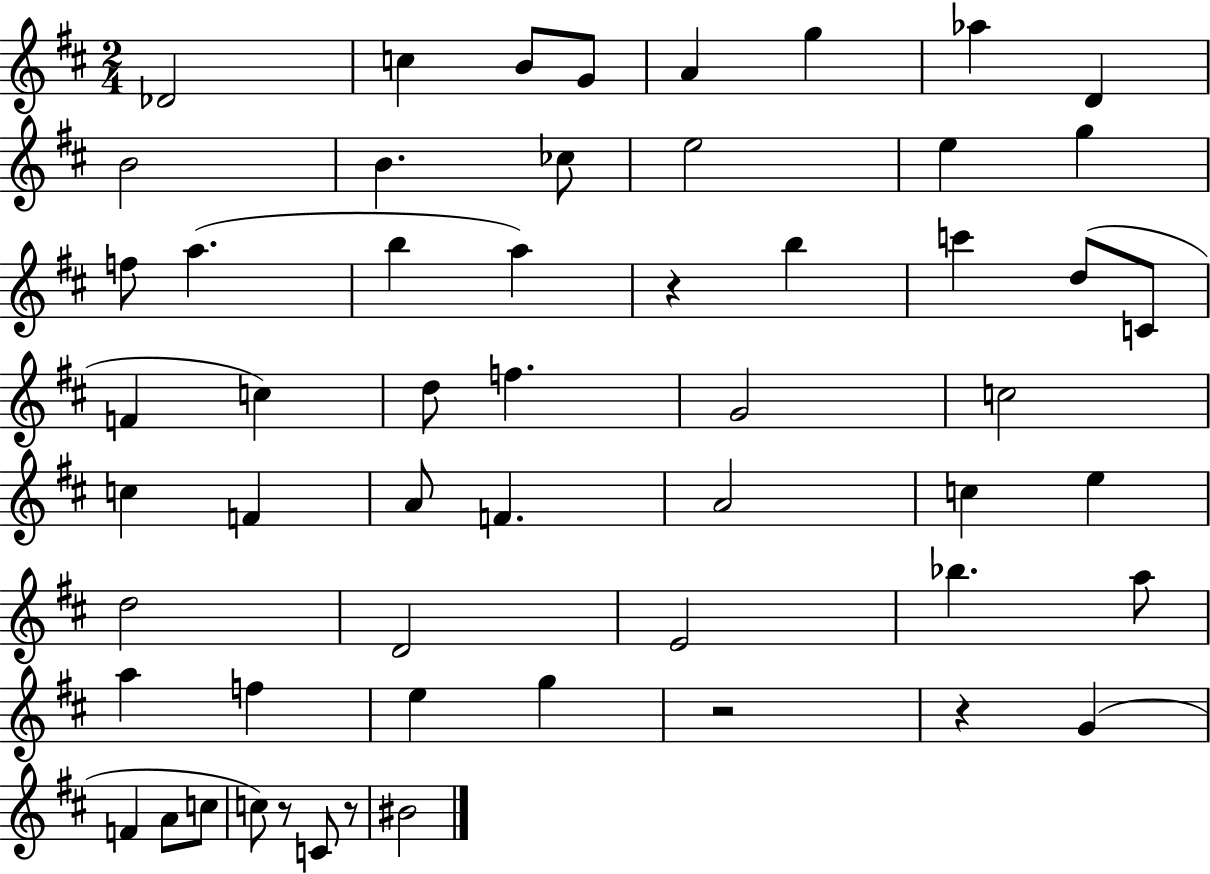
{
  \clef treble
  \numericTimeSignature
  \time 2/4
  \key d \major
  des'2 | c''4 b'8 g'8 | a'4 g''4 | aes''4 d'4 | \break b'2 | b'4. ces''8 | e''2 | e''4 g''4 | \break f''8 a''4.( | b''4 a''4) | r4 b''4 | c'''4 d''8( c'8 | \break f'4 c''4) | d''8 f''4. | g'2 | c''2 | \break c''4 f'4 | a'8 f'4. | a'2 | c''4 e''4 | \break d''2 | d'2 | e'2 | bes''4. a''8 | \break a''4 f''4 | e''4 g''4 | r2 | r4 g'4( | \break f'4 a'8 c''8 | c''8) r8 c'8 r8 | bis'2 | \bar "|."
}